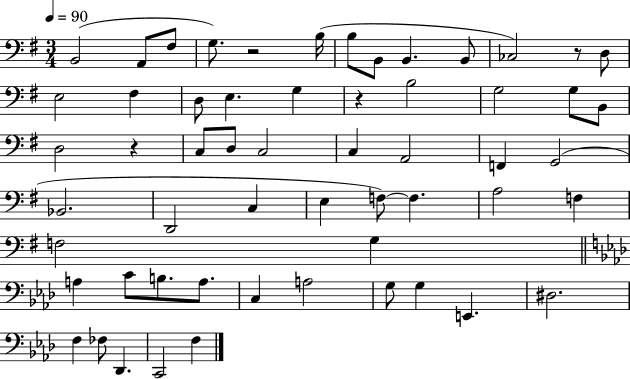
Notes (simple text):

B2/h A2/e F#3/e G3/e. R/h B3/s B3/e B2/e B2/q. B2/e Cb3/h R/e D3/e E3/h F#3/q D3/e E3/q. G3/q R/q B3/h G3/h G3/e B2/e D3/h R/q C3/e D3/e C3/h C3/q A2/h F2/q G2/h Bb2/h. D2/h C3/q E3/q F3/e F3/q. A3/h F3/q F3/h G3/q A3/q C4/e B3/e. A3/e. C3/q A3/h G3/e G3/q E2/q. D#3/h. F3/q Fb3/e Db2/q. C2/h F3/q